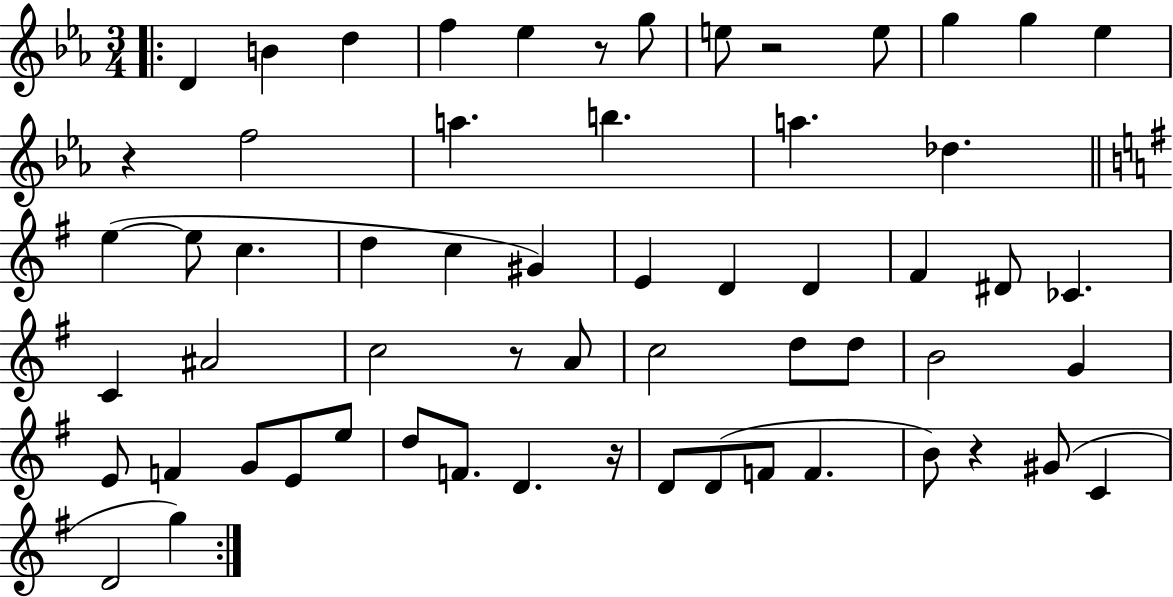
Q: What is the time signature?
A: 3/4